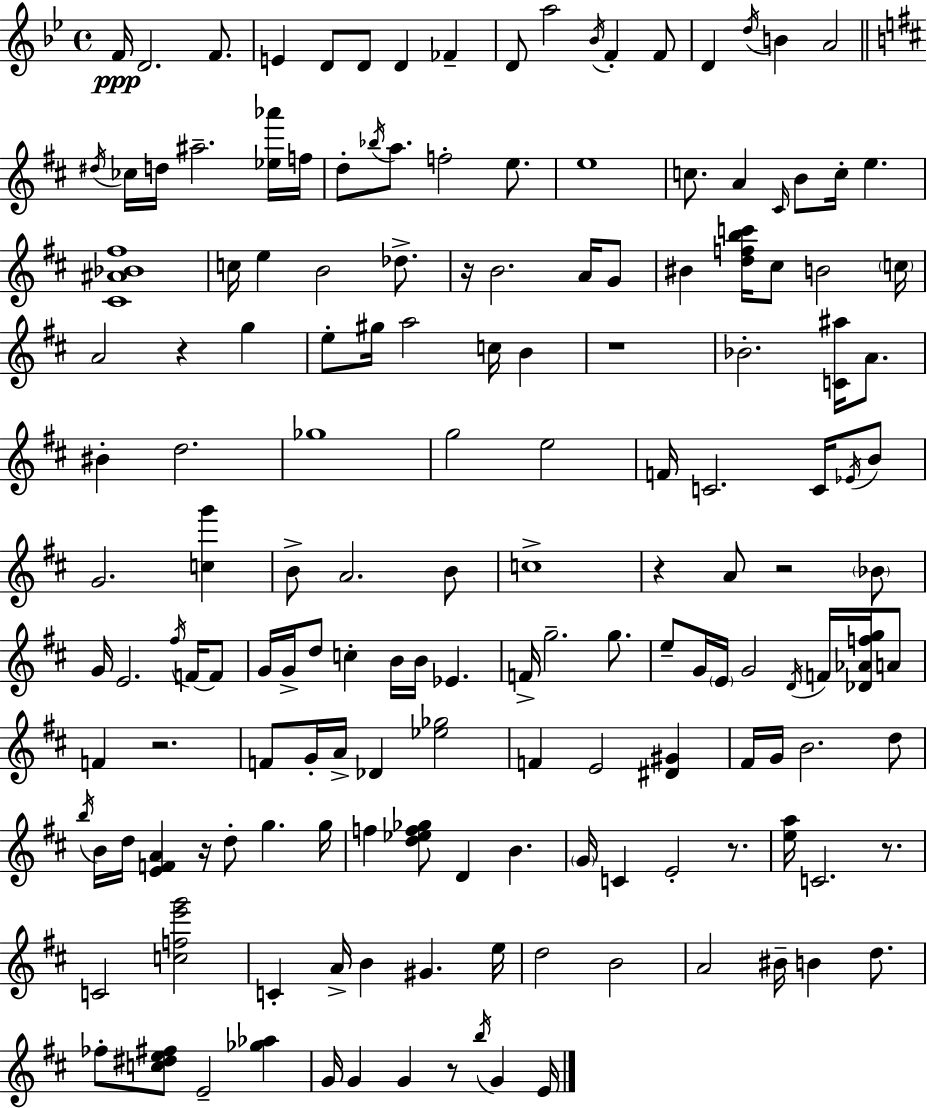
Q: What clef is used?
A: treble